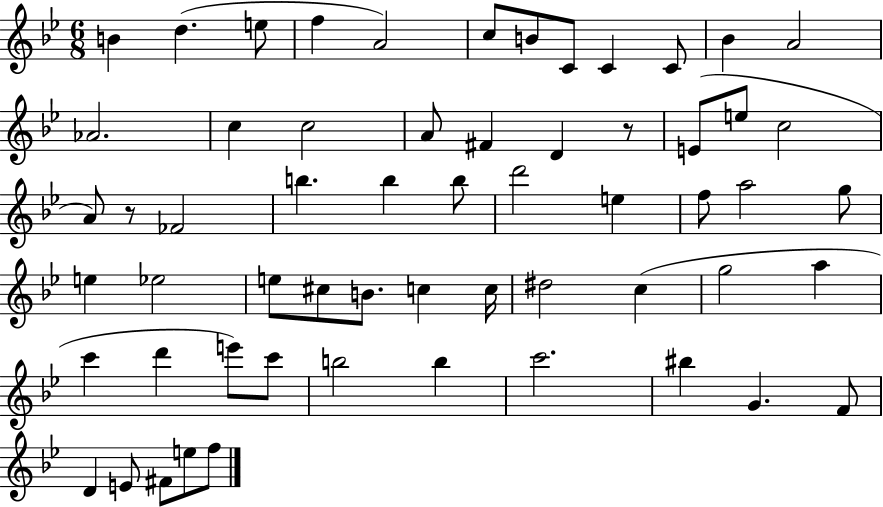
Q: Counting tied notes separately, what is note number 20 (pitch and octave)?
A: E5